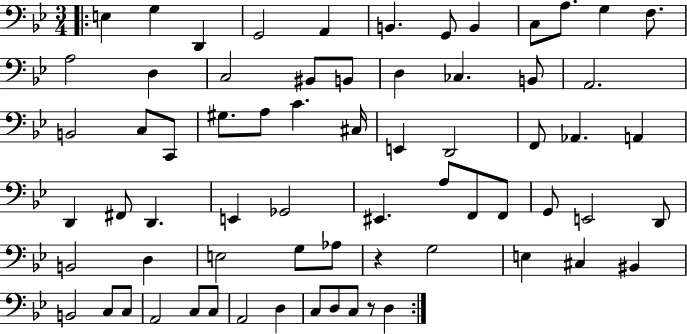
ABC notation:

X:1
T:
M:3/4
L:1/8
K:Bb clef=bass
|: =E,2 G,2 D,,2 | G,,4 A,,2 | =B,,3 G,, =B,,2 | C, A,3/2 G,2 F,3/2 |
A,4 D,2 | C,4 ^B,, =B,, | D,2 _C,3 =B,, | A,,6 |
=B,,4 C, C,, | ^G,3/2 A, C3 ^C,/2 | =E,,2 D,,4 | F,, _A,,3 =A,,2 |
D,,2 ^F,, D,,3 | =E,,2 _G,,4 | ^E,,3 A, F,, F,, | G,, =E,,4 D,, |
=B,,4 D,2 | =E,4 G, _A, | z2 G,4 | =E,2 ^C,2 ^B,,2 |
=B,,4 C, C, | A,,4 C, C, | A,,4 D,2 | C, D, C, z D,2 :|